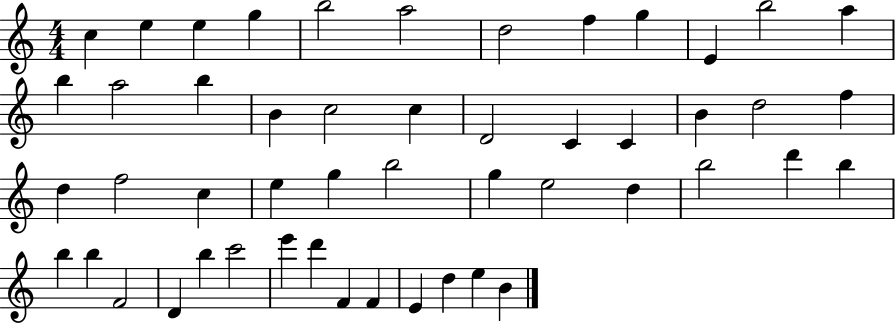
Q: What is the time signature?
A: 4/4